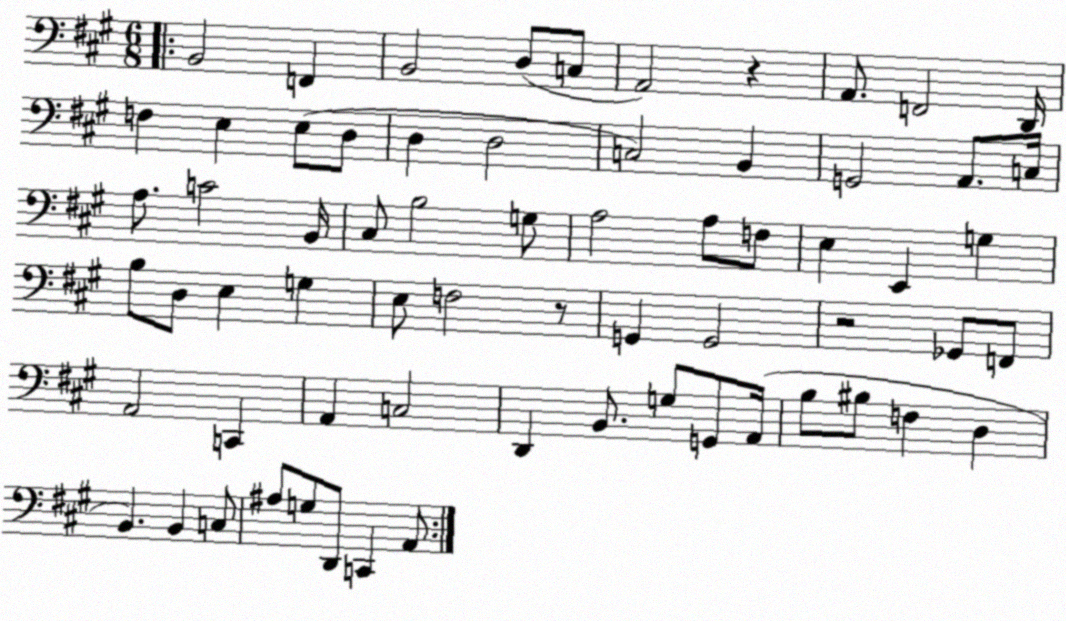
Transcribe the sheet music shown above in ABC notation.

X:1
T:
M:6/8
L:1/8
K:A clef=bass
|: B,,4 =F,,2 | B,,4 (D, =C, | A,,4) z2 | A,,3/2 =F,,4 D,,/2 |
=F,2 E,2 (E, D, | D,2 D,4 | =C,4) B,,2 | =G,,4 A,,3/2 =C,/2 |
A,3/2 =C4 B,,/2 | C, B,4 =G, | A,4 A, =F, | E,2 E,,2 =G,2 |
B, D, E,2 =G,2 | E, =F,4 z | =G,,2 =G,,4 | z4 _G,, =F,, |
A,,4 =C,,2 | A,,2 =C,4 | D,,2 B,,3/2 =G, =G,, (A,,/2 | B, ^B, =F,2 D,2 |
B,,3) B,,2 =C, | ^A, =G, D,, =C,,2 =A,, :|